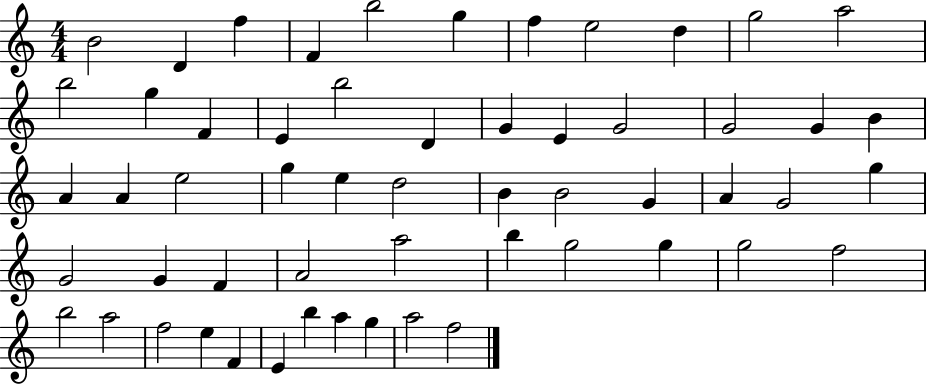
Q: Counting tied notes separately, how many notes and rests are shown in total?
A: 56